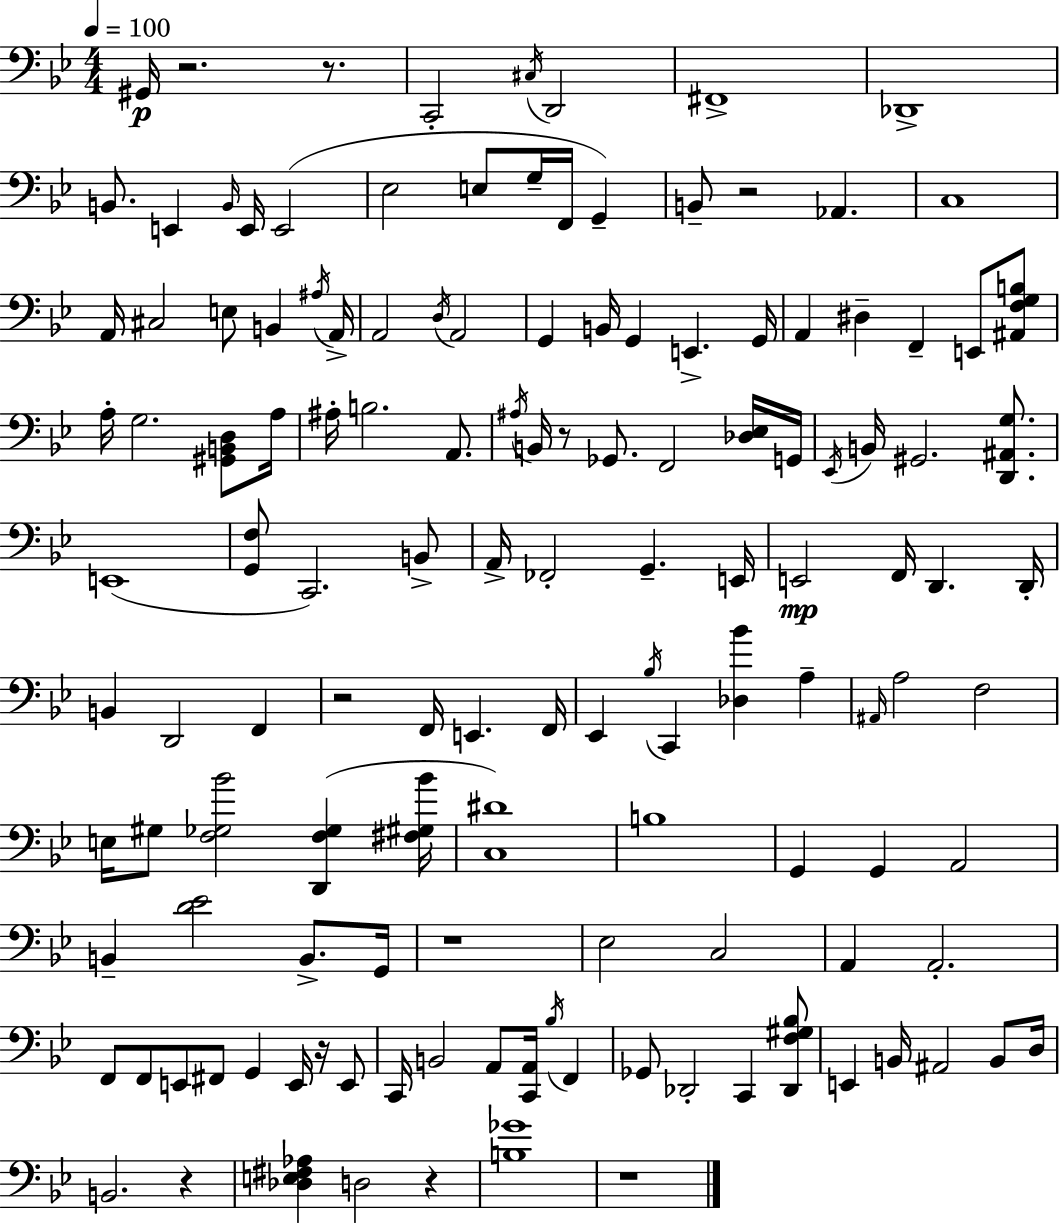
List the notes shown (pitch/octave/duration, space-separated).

G#2/s R/h. R/e. C2/h {C#3/s} D2/h F#2/w Db2/w B2/e. E2/q {B2/s} E2/s E2/h Eb3/h E3/e G3/s F2/s G2/q B2/e R/h Ab2/q. C3/w A2/s C#3/h E3/e B2/q {A#3/s} A2/s A2/h {D3/s} A2/h G2/q B2/s G2/q E2/q. G2/s A2/q D#3/q F2/q E2/e [A#2,F3,G3,B3]/e A3/s G3/h. [G#2,B2,D3]/e A3/s A#3/s B3/h. A2/e. {A#3/s} B2/s R/e Gb2/e. F2/h [Db3,Eb3]/s G2/s {Eb2/s} B2/s G#2/h. [D2,A#2,G3]/e. E2/w [G2,F3]/e C2/h. B2/e A2/s Fb2/h G2/q. E2/s E2/h F2/s D2/q. D2/s B2/q D2/h F2/q R/h F2/s E2/q. F2/s Eb2/q {Bb3/s} C2/q [Db3,Bb4]/q A3/q {A#2/s} A3/h F3/h E3/s G#3/e [F3,Gb3,Bb4]/h [D2,F3,Gb3]/q [F#3,G#3,Bb4]/s [C3,D#4]/w B3/w G2/q G2/q A2/h B2/q [D4,Eb4]/h B2/e. G2/s R/w Eb3/h C3/h A2/q A2/h. F2/e F2/e E2/e F#2/e G2/q E2/s R/s E2/e C2/s B2/h A2/e [C2,A2]/s {Bb3/s} F2/q Gb2/e Db2/h C2/q [Db2,F3,G#3,Bb3]/e E2/q B2/s A#2/h B2/e D3/s B2/h. R/q [Db3,E3,F#3,Ab3]/q D3/h R/q [B3,Gb4]/w R/w